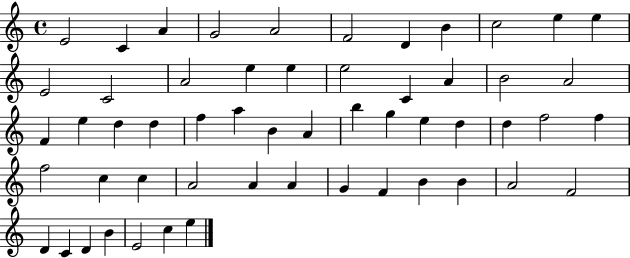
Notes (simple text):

E4/h C4/q A4/q G4/h A4/h F4/h D4/q B4/q C5/h E5/q E5/q E4/h C4/h A4/h E5/q E5/q E5/h C4/q A4/q B4/h A4/h F4/q E5/q D5/q D5/q F5/q A5/q B4/q A4/q B5/q G5/q E5/q D5/q D5/q F5/h F5/q F5/h C5/q C5/q A4/h A4/q A4/q G4/q F4/q B4/q B4/q A4/h F4/h D4/q C4/q D4/q B4/q E4/h C5/q E5/q